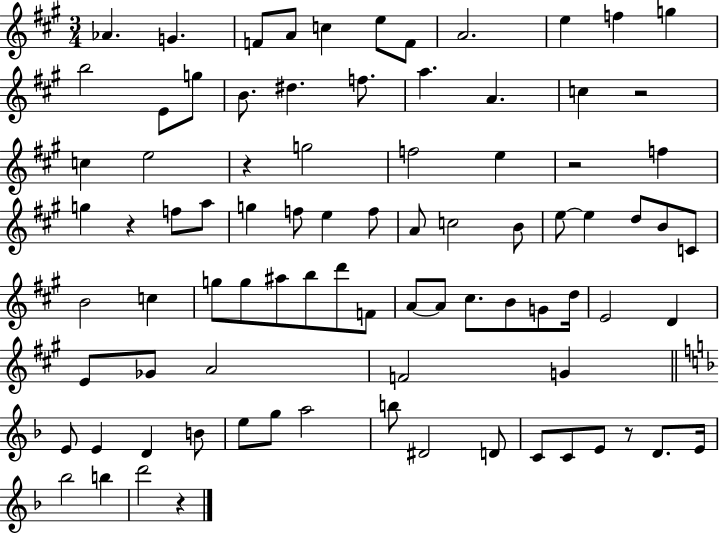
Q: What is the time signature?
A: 3/4